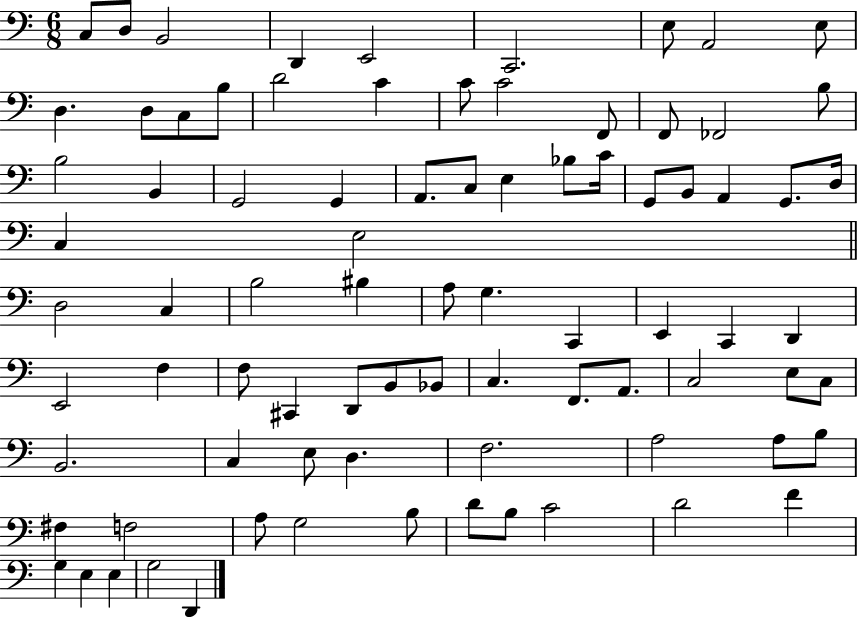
{
  \clef bass
  \numericTimeSignature
  \time 6/8
  \key c \major
  c8 d8 b,2 | d,4 e,2 | c,2. | e8 a,2 e8 | \break d4. d8 c8 b8 | d'2 c'4 | c'8 c'2 f,8 | f,8 fes,2 b8 | \break b2 b,4 | g,2 g,4 | a,8. c8 e4 bes8 c'16 | g,8 b,8 a,4 g,8. d16 | \break c4 e2 | \bar "||" \break \key c \major d2 c4 | b2 bis4 | a8 g4. c,4 | e,4 c,4 d,4 | \break e,2 f4 | f8 cis,4 d,8 b,8 bes,8 | c4. f,8. a,8. | c2 e8 c8 | \break b,2. | c4 e8 d4. | f2. | a2 a8 b8 | \break fis4 f2 | a8 g2 b8 | d'8 b8 c'2 | d'2 f'4 | \break g4 e4 e4 | g2 d,4 | \bar "|."
}